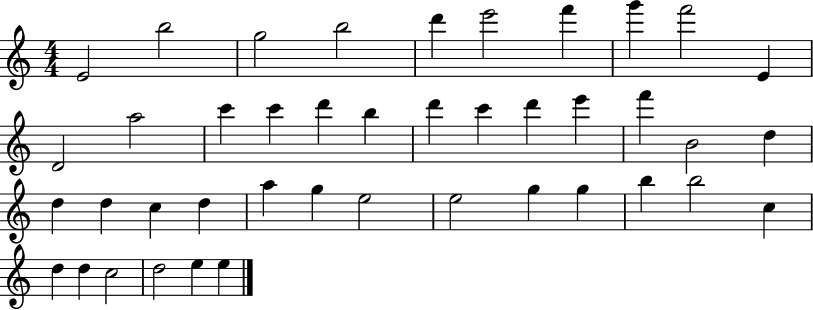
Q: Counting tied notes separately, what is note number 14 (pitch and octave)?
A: C6